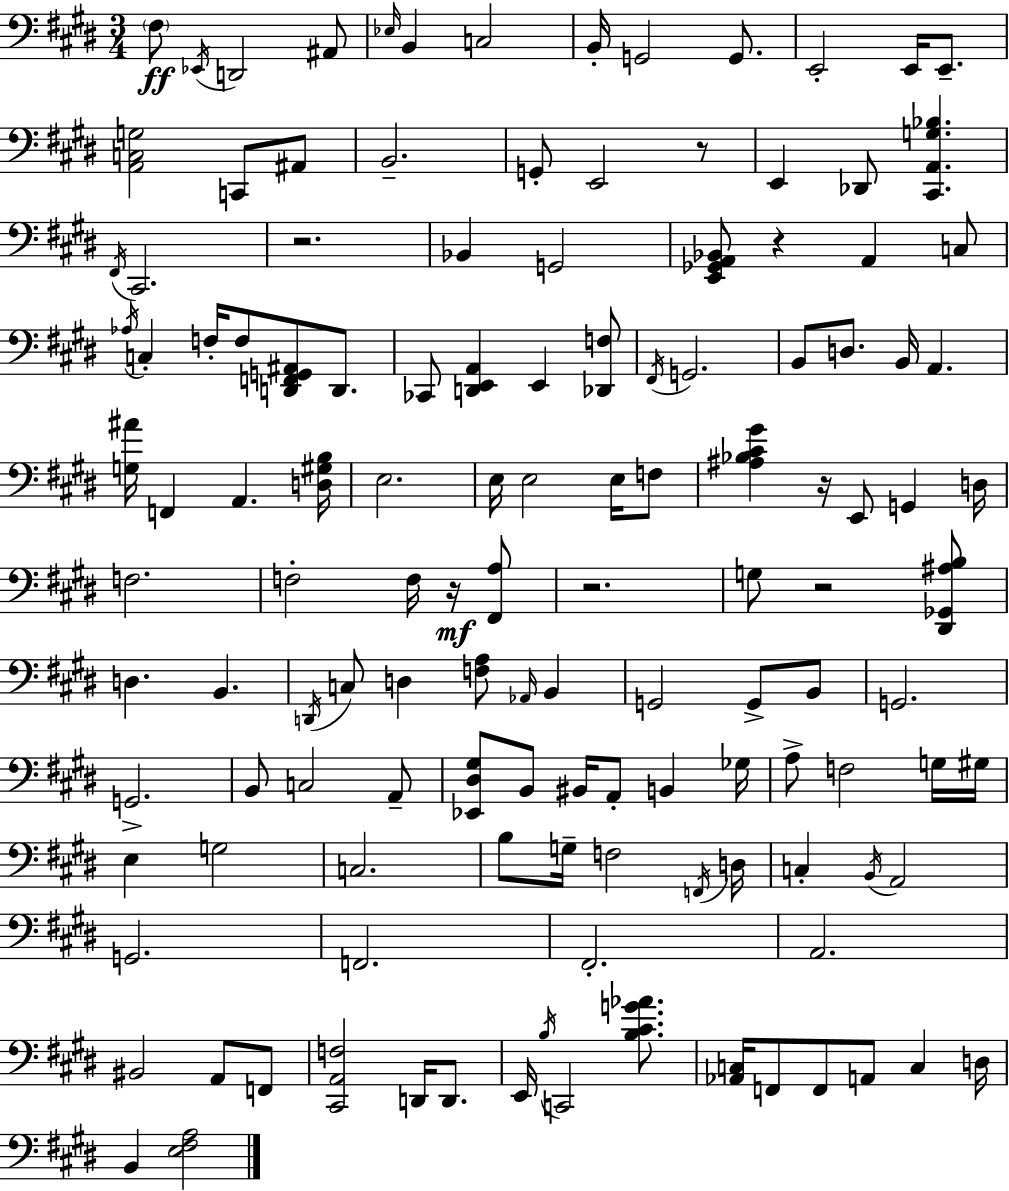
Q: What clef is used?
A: bass